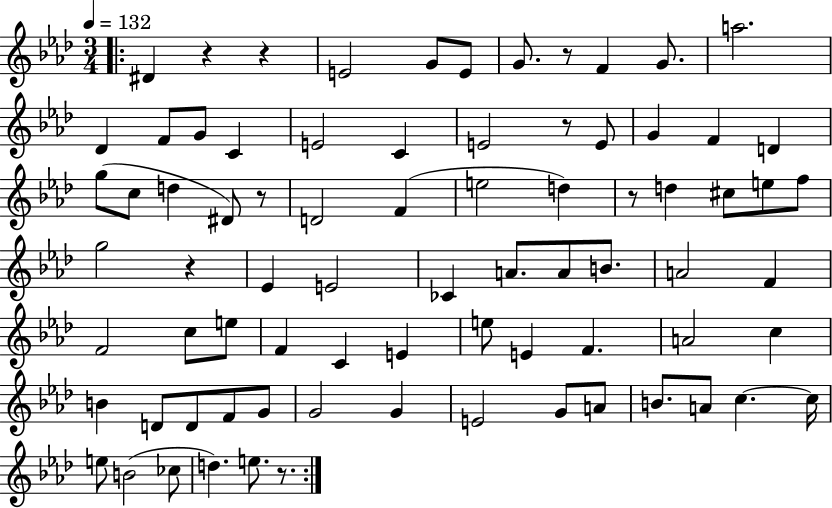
X:1
T:
M:3/4
L:1/8
Q:1/4=132
K:Ab
|: ^D2 z2 z2 | =E4 G =E | G3/2 z F2 G3/2 | =a6 |
D2 F G C2 | =E4 C2 | =E4 z =E | G2 F2 =D2 |
(g c =d2 ^D) z | =D4 (F2 | =e4 =d2) | z =d2 ^c =e f |
g4 z2 | E2 =E4 | _C2 =A3/2 =A =B3/2 | =A4 F2 |
F4 c =e | F2 C2 =E2 | =e =E2 F3 | =A4 c2 |
=B2 =D =D F G | G4 G2 | =E4 G =A | =B3/2 =A c3- c/2 |
=e (=B4 _c | =d3) =e3/2 z3/2 :|